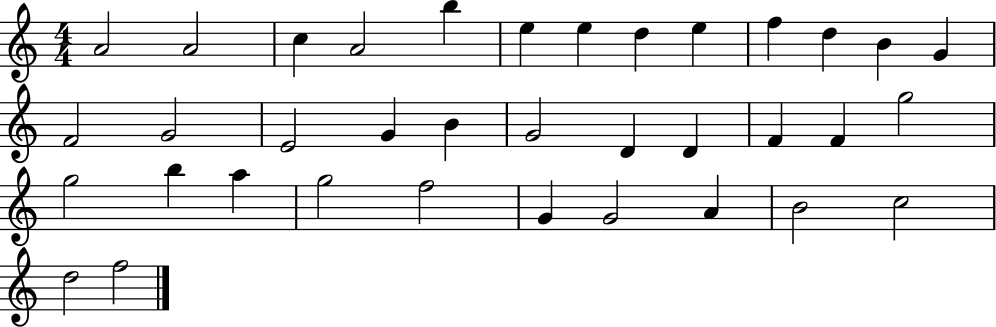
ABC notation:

X:1
T:
M:4/4
L:1/8
K:C
A4 A4 | c2 A4 b2 | e2 e2 d2 e2 | f2 d2 B2 G2 |
F4 G4 | E4 G2 B2 | G4 D2 D2 | F2 F2 g4 |
g4 b2 a2 | g4 f4 | G2 G4 A2 | B4 c4 |
d4 f4 |]